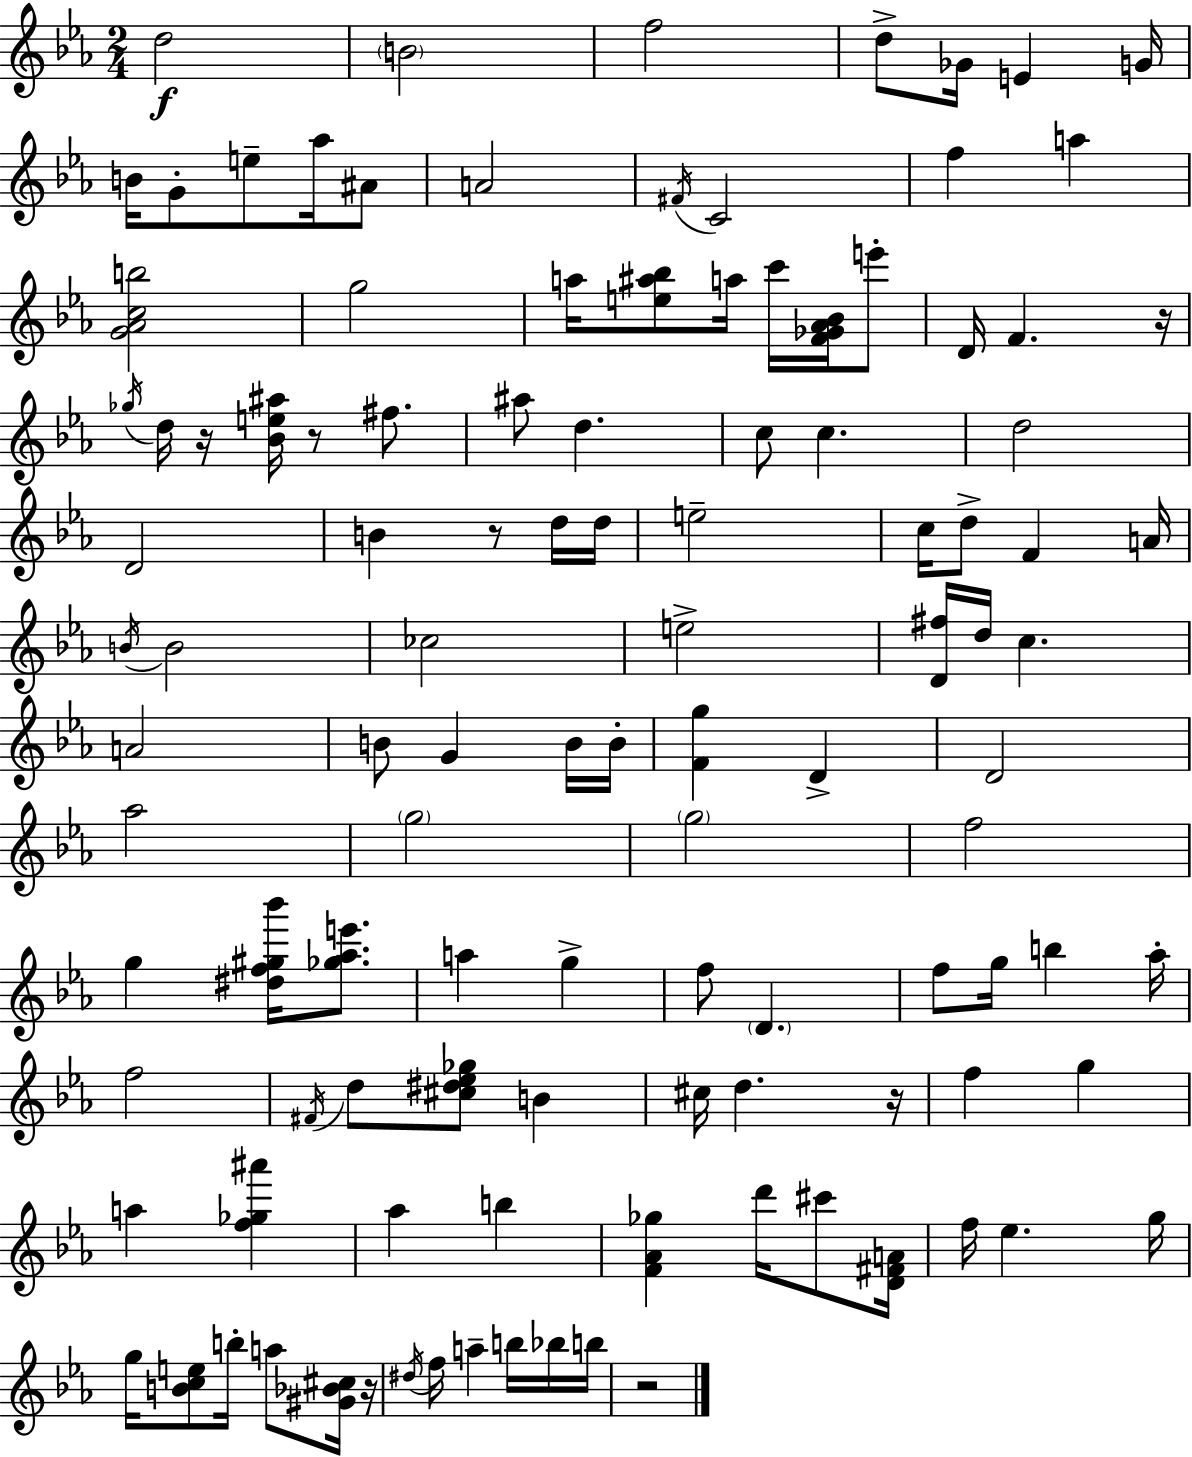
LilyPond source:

{
  \clef treble
  \numericTimeSignature
  \time 2/4
  \key ees \major
  d''2\f | \parenthesize b'2 | f''2 | d''8-> ges'16 e'4 g'16 | \break b'16 g'8-. e''8-- aes''16 ais'8 | a'2 | \acciaccatura { fis'16 } c'2 | f''4 a''4 | \break <g' aes' c'' b''>2 | g''2 | a''16 <e'' ais'' bes''>8 a''16 c'''16 <f' ges' aes' bes'>16 e'''8-. | d'16 f'4. r16 | \break \acciaccatura { ges''16 } d''16 r16 <bes' e'' ais''>16 r8 fis''8. | ais''8 d''4. | c''8 c''4. | d''2 | \break d'2 | b'4 r8 d''16 d''16 | e''2-- | c''16 d''8-> f'4 a'16 | \break \acciaccatura { b'16 } b'2 | ces''2 | e''2-> | <d' fis''>16 d''16 c''4. | \break a'2 | b'8 g'4 b'16 b'16-. | <f' g''>4 d'4-> | d'2 | \break aes''2 | \parenthesize g''2 | \parenthesize g''2 | f''2 | \break g''4 <dis'' f'' gis'' bes'''>16 <ges'' aes'' e'''>8. | a''4 g''4-> | f''8 \parenthesize d'4. | f''8 g''16 b''4 aes''16-. | \break f''2 | \acciaccatura { fis'16 } d''8 <cis'' dis'' ees'' ges''>8 b'4 | cis''16 d''4. r16 | f''4 g''4 | \break a''4 <f'' ges'' ais'''>4 | aes''4 b''4 | <f' aes' ges''>4 d'''16 cis'''8 <d' fis' a'>16 | f''16 ees''4. g''16 | \break g''16 <b' c'' e''>8 b''16-. a''8 <gis' bes' cis''>16 r16 | \acciaccatura { dis''16 } f''16 a''4-- b''16 bes''16 b''16 | r2 | \bar "|."
}